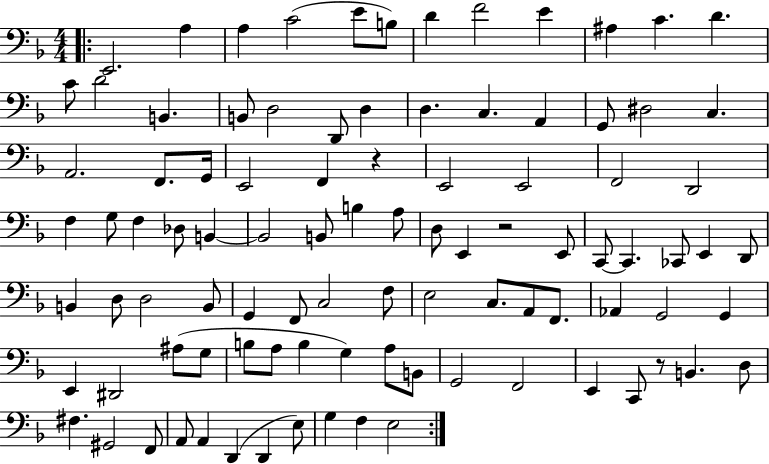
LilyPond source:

{
  \clef bass
  \numericTimeSignature
  \time 4/4
  \key f \major
  \repeat volta 2 { \bar ".|:" e,2. a4 | a4 c'2( e'8 b8) | d'4 f'2 e'4 | ais4 c'4. d'4. | \break c'8 d'2 b,4. | b,8 d2 d,8 d4 | d4. c4. a,4 | g,8 dis2 c4. | \break a,2. f,8. g,16 | e,2 f,4 r4 | e,2 e,2 | f,2 d,2 | \break f4 g8 f4 des8 b,4~ | b,2 b,8 b4 a8 | d8 e,4 r2 e,8 | c,8~ c,4. ces,8 e,4 d,8 | \break b,4 d8 d2 b,8 | g,4 f,8 c2 f8 | e2 c8. a,8 f,8. | aes,4 g,2 g,4 | \break e,4 dis,2 ais8( g8 | b8 a8 b4 g4) a8 b,8 | g,2 f,2 | e,4 c,8 r8 b,4. d8 | \break fis4. gis,2 f,8 | a,8 a,4 d,4( d,4 e8) | g4 f4 e2 | }
}